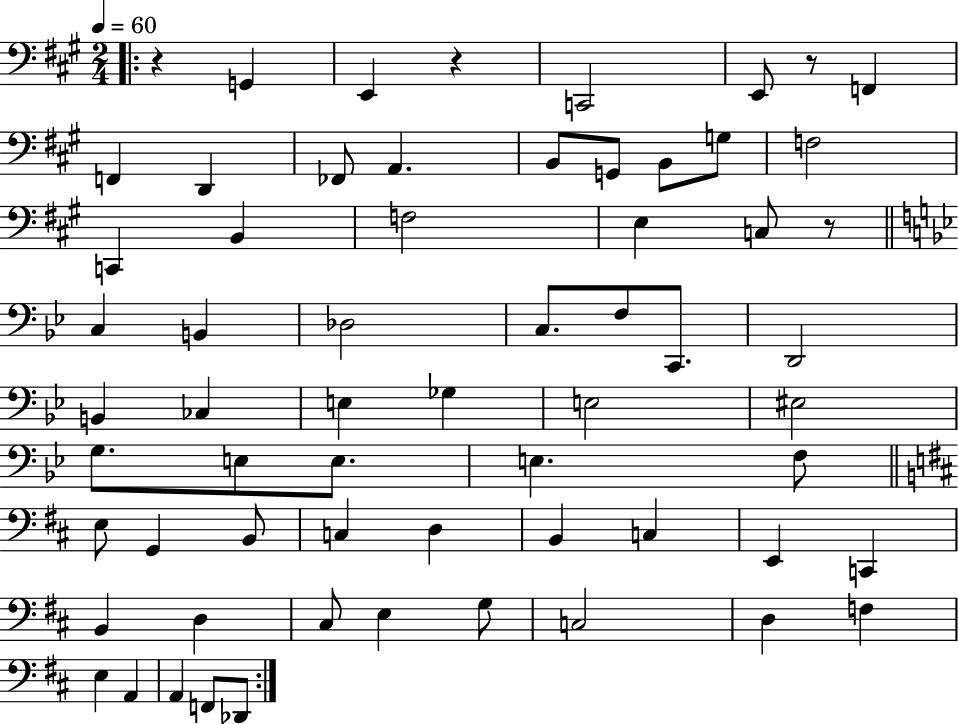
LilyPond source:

{
  \clef bass
  \numericTimeSignature
  \time 2/4
  \key a \major
  \tempo 4 = 60
  \repeat volta 2 { \bar ".|:" r4 g,4 | e,4 r4 | c,2 | e,8 r8 f,4 | \break f,4 d,4 | fes,8 a,4. | b,8 g,8 b,8 g8 | f2 | \break c,4 b,4 | f2 | e4 c8 r8 | \bar "||" \break \key g \minor c4 b,4 | des2 | c8. f8 c,8. | d,2 | \break b,4 ces4 | e4 ges4 | e2 | eis2 | \break g8. e8 e8. | e4. f8 | \bar "||" \break \key d \major e8 g,4 b,8 | c4 d4 | b,4 c4 | e,4 c,4 | \break b,4 d4 | cis8 e4 g8 | c2 | d4 f4 | \break e4 a,4 | a,4 f,8 des,8 | }
}